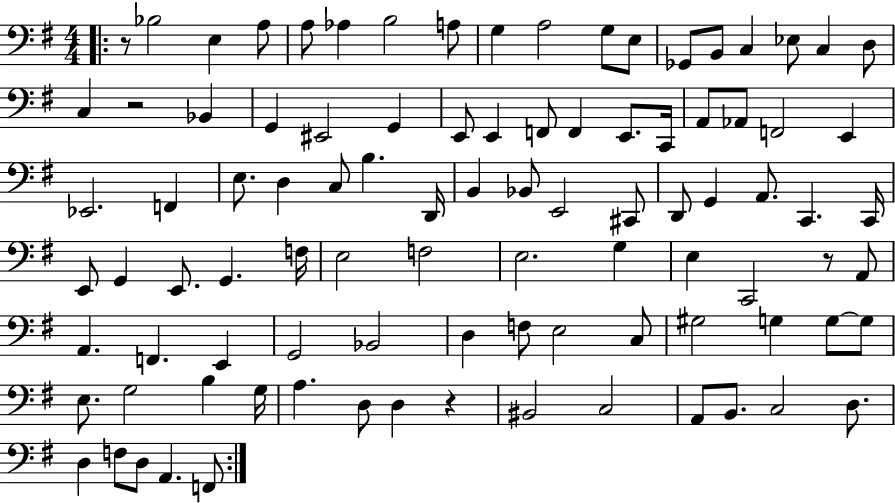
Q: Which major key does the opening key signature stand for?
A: G major